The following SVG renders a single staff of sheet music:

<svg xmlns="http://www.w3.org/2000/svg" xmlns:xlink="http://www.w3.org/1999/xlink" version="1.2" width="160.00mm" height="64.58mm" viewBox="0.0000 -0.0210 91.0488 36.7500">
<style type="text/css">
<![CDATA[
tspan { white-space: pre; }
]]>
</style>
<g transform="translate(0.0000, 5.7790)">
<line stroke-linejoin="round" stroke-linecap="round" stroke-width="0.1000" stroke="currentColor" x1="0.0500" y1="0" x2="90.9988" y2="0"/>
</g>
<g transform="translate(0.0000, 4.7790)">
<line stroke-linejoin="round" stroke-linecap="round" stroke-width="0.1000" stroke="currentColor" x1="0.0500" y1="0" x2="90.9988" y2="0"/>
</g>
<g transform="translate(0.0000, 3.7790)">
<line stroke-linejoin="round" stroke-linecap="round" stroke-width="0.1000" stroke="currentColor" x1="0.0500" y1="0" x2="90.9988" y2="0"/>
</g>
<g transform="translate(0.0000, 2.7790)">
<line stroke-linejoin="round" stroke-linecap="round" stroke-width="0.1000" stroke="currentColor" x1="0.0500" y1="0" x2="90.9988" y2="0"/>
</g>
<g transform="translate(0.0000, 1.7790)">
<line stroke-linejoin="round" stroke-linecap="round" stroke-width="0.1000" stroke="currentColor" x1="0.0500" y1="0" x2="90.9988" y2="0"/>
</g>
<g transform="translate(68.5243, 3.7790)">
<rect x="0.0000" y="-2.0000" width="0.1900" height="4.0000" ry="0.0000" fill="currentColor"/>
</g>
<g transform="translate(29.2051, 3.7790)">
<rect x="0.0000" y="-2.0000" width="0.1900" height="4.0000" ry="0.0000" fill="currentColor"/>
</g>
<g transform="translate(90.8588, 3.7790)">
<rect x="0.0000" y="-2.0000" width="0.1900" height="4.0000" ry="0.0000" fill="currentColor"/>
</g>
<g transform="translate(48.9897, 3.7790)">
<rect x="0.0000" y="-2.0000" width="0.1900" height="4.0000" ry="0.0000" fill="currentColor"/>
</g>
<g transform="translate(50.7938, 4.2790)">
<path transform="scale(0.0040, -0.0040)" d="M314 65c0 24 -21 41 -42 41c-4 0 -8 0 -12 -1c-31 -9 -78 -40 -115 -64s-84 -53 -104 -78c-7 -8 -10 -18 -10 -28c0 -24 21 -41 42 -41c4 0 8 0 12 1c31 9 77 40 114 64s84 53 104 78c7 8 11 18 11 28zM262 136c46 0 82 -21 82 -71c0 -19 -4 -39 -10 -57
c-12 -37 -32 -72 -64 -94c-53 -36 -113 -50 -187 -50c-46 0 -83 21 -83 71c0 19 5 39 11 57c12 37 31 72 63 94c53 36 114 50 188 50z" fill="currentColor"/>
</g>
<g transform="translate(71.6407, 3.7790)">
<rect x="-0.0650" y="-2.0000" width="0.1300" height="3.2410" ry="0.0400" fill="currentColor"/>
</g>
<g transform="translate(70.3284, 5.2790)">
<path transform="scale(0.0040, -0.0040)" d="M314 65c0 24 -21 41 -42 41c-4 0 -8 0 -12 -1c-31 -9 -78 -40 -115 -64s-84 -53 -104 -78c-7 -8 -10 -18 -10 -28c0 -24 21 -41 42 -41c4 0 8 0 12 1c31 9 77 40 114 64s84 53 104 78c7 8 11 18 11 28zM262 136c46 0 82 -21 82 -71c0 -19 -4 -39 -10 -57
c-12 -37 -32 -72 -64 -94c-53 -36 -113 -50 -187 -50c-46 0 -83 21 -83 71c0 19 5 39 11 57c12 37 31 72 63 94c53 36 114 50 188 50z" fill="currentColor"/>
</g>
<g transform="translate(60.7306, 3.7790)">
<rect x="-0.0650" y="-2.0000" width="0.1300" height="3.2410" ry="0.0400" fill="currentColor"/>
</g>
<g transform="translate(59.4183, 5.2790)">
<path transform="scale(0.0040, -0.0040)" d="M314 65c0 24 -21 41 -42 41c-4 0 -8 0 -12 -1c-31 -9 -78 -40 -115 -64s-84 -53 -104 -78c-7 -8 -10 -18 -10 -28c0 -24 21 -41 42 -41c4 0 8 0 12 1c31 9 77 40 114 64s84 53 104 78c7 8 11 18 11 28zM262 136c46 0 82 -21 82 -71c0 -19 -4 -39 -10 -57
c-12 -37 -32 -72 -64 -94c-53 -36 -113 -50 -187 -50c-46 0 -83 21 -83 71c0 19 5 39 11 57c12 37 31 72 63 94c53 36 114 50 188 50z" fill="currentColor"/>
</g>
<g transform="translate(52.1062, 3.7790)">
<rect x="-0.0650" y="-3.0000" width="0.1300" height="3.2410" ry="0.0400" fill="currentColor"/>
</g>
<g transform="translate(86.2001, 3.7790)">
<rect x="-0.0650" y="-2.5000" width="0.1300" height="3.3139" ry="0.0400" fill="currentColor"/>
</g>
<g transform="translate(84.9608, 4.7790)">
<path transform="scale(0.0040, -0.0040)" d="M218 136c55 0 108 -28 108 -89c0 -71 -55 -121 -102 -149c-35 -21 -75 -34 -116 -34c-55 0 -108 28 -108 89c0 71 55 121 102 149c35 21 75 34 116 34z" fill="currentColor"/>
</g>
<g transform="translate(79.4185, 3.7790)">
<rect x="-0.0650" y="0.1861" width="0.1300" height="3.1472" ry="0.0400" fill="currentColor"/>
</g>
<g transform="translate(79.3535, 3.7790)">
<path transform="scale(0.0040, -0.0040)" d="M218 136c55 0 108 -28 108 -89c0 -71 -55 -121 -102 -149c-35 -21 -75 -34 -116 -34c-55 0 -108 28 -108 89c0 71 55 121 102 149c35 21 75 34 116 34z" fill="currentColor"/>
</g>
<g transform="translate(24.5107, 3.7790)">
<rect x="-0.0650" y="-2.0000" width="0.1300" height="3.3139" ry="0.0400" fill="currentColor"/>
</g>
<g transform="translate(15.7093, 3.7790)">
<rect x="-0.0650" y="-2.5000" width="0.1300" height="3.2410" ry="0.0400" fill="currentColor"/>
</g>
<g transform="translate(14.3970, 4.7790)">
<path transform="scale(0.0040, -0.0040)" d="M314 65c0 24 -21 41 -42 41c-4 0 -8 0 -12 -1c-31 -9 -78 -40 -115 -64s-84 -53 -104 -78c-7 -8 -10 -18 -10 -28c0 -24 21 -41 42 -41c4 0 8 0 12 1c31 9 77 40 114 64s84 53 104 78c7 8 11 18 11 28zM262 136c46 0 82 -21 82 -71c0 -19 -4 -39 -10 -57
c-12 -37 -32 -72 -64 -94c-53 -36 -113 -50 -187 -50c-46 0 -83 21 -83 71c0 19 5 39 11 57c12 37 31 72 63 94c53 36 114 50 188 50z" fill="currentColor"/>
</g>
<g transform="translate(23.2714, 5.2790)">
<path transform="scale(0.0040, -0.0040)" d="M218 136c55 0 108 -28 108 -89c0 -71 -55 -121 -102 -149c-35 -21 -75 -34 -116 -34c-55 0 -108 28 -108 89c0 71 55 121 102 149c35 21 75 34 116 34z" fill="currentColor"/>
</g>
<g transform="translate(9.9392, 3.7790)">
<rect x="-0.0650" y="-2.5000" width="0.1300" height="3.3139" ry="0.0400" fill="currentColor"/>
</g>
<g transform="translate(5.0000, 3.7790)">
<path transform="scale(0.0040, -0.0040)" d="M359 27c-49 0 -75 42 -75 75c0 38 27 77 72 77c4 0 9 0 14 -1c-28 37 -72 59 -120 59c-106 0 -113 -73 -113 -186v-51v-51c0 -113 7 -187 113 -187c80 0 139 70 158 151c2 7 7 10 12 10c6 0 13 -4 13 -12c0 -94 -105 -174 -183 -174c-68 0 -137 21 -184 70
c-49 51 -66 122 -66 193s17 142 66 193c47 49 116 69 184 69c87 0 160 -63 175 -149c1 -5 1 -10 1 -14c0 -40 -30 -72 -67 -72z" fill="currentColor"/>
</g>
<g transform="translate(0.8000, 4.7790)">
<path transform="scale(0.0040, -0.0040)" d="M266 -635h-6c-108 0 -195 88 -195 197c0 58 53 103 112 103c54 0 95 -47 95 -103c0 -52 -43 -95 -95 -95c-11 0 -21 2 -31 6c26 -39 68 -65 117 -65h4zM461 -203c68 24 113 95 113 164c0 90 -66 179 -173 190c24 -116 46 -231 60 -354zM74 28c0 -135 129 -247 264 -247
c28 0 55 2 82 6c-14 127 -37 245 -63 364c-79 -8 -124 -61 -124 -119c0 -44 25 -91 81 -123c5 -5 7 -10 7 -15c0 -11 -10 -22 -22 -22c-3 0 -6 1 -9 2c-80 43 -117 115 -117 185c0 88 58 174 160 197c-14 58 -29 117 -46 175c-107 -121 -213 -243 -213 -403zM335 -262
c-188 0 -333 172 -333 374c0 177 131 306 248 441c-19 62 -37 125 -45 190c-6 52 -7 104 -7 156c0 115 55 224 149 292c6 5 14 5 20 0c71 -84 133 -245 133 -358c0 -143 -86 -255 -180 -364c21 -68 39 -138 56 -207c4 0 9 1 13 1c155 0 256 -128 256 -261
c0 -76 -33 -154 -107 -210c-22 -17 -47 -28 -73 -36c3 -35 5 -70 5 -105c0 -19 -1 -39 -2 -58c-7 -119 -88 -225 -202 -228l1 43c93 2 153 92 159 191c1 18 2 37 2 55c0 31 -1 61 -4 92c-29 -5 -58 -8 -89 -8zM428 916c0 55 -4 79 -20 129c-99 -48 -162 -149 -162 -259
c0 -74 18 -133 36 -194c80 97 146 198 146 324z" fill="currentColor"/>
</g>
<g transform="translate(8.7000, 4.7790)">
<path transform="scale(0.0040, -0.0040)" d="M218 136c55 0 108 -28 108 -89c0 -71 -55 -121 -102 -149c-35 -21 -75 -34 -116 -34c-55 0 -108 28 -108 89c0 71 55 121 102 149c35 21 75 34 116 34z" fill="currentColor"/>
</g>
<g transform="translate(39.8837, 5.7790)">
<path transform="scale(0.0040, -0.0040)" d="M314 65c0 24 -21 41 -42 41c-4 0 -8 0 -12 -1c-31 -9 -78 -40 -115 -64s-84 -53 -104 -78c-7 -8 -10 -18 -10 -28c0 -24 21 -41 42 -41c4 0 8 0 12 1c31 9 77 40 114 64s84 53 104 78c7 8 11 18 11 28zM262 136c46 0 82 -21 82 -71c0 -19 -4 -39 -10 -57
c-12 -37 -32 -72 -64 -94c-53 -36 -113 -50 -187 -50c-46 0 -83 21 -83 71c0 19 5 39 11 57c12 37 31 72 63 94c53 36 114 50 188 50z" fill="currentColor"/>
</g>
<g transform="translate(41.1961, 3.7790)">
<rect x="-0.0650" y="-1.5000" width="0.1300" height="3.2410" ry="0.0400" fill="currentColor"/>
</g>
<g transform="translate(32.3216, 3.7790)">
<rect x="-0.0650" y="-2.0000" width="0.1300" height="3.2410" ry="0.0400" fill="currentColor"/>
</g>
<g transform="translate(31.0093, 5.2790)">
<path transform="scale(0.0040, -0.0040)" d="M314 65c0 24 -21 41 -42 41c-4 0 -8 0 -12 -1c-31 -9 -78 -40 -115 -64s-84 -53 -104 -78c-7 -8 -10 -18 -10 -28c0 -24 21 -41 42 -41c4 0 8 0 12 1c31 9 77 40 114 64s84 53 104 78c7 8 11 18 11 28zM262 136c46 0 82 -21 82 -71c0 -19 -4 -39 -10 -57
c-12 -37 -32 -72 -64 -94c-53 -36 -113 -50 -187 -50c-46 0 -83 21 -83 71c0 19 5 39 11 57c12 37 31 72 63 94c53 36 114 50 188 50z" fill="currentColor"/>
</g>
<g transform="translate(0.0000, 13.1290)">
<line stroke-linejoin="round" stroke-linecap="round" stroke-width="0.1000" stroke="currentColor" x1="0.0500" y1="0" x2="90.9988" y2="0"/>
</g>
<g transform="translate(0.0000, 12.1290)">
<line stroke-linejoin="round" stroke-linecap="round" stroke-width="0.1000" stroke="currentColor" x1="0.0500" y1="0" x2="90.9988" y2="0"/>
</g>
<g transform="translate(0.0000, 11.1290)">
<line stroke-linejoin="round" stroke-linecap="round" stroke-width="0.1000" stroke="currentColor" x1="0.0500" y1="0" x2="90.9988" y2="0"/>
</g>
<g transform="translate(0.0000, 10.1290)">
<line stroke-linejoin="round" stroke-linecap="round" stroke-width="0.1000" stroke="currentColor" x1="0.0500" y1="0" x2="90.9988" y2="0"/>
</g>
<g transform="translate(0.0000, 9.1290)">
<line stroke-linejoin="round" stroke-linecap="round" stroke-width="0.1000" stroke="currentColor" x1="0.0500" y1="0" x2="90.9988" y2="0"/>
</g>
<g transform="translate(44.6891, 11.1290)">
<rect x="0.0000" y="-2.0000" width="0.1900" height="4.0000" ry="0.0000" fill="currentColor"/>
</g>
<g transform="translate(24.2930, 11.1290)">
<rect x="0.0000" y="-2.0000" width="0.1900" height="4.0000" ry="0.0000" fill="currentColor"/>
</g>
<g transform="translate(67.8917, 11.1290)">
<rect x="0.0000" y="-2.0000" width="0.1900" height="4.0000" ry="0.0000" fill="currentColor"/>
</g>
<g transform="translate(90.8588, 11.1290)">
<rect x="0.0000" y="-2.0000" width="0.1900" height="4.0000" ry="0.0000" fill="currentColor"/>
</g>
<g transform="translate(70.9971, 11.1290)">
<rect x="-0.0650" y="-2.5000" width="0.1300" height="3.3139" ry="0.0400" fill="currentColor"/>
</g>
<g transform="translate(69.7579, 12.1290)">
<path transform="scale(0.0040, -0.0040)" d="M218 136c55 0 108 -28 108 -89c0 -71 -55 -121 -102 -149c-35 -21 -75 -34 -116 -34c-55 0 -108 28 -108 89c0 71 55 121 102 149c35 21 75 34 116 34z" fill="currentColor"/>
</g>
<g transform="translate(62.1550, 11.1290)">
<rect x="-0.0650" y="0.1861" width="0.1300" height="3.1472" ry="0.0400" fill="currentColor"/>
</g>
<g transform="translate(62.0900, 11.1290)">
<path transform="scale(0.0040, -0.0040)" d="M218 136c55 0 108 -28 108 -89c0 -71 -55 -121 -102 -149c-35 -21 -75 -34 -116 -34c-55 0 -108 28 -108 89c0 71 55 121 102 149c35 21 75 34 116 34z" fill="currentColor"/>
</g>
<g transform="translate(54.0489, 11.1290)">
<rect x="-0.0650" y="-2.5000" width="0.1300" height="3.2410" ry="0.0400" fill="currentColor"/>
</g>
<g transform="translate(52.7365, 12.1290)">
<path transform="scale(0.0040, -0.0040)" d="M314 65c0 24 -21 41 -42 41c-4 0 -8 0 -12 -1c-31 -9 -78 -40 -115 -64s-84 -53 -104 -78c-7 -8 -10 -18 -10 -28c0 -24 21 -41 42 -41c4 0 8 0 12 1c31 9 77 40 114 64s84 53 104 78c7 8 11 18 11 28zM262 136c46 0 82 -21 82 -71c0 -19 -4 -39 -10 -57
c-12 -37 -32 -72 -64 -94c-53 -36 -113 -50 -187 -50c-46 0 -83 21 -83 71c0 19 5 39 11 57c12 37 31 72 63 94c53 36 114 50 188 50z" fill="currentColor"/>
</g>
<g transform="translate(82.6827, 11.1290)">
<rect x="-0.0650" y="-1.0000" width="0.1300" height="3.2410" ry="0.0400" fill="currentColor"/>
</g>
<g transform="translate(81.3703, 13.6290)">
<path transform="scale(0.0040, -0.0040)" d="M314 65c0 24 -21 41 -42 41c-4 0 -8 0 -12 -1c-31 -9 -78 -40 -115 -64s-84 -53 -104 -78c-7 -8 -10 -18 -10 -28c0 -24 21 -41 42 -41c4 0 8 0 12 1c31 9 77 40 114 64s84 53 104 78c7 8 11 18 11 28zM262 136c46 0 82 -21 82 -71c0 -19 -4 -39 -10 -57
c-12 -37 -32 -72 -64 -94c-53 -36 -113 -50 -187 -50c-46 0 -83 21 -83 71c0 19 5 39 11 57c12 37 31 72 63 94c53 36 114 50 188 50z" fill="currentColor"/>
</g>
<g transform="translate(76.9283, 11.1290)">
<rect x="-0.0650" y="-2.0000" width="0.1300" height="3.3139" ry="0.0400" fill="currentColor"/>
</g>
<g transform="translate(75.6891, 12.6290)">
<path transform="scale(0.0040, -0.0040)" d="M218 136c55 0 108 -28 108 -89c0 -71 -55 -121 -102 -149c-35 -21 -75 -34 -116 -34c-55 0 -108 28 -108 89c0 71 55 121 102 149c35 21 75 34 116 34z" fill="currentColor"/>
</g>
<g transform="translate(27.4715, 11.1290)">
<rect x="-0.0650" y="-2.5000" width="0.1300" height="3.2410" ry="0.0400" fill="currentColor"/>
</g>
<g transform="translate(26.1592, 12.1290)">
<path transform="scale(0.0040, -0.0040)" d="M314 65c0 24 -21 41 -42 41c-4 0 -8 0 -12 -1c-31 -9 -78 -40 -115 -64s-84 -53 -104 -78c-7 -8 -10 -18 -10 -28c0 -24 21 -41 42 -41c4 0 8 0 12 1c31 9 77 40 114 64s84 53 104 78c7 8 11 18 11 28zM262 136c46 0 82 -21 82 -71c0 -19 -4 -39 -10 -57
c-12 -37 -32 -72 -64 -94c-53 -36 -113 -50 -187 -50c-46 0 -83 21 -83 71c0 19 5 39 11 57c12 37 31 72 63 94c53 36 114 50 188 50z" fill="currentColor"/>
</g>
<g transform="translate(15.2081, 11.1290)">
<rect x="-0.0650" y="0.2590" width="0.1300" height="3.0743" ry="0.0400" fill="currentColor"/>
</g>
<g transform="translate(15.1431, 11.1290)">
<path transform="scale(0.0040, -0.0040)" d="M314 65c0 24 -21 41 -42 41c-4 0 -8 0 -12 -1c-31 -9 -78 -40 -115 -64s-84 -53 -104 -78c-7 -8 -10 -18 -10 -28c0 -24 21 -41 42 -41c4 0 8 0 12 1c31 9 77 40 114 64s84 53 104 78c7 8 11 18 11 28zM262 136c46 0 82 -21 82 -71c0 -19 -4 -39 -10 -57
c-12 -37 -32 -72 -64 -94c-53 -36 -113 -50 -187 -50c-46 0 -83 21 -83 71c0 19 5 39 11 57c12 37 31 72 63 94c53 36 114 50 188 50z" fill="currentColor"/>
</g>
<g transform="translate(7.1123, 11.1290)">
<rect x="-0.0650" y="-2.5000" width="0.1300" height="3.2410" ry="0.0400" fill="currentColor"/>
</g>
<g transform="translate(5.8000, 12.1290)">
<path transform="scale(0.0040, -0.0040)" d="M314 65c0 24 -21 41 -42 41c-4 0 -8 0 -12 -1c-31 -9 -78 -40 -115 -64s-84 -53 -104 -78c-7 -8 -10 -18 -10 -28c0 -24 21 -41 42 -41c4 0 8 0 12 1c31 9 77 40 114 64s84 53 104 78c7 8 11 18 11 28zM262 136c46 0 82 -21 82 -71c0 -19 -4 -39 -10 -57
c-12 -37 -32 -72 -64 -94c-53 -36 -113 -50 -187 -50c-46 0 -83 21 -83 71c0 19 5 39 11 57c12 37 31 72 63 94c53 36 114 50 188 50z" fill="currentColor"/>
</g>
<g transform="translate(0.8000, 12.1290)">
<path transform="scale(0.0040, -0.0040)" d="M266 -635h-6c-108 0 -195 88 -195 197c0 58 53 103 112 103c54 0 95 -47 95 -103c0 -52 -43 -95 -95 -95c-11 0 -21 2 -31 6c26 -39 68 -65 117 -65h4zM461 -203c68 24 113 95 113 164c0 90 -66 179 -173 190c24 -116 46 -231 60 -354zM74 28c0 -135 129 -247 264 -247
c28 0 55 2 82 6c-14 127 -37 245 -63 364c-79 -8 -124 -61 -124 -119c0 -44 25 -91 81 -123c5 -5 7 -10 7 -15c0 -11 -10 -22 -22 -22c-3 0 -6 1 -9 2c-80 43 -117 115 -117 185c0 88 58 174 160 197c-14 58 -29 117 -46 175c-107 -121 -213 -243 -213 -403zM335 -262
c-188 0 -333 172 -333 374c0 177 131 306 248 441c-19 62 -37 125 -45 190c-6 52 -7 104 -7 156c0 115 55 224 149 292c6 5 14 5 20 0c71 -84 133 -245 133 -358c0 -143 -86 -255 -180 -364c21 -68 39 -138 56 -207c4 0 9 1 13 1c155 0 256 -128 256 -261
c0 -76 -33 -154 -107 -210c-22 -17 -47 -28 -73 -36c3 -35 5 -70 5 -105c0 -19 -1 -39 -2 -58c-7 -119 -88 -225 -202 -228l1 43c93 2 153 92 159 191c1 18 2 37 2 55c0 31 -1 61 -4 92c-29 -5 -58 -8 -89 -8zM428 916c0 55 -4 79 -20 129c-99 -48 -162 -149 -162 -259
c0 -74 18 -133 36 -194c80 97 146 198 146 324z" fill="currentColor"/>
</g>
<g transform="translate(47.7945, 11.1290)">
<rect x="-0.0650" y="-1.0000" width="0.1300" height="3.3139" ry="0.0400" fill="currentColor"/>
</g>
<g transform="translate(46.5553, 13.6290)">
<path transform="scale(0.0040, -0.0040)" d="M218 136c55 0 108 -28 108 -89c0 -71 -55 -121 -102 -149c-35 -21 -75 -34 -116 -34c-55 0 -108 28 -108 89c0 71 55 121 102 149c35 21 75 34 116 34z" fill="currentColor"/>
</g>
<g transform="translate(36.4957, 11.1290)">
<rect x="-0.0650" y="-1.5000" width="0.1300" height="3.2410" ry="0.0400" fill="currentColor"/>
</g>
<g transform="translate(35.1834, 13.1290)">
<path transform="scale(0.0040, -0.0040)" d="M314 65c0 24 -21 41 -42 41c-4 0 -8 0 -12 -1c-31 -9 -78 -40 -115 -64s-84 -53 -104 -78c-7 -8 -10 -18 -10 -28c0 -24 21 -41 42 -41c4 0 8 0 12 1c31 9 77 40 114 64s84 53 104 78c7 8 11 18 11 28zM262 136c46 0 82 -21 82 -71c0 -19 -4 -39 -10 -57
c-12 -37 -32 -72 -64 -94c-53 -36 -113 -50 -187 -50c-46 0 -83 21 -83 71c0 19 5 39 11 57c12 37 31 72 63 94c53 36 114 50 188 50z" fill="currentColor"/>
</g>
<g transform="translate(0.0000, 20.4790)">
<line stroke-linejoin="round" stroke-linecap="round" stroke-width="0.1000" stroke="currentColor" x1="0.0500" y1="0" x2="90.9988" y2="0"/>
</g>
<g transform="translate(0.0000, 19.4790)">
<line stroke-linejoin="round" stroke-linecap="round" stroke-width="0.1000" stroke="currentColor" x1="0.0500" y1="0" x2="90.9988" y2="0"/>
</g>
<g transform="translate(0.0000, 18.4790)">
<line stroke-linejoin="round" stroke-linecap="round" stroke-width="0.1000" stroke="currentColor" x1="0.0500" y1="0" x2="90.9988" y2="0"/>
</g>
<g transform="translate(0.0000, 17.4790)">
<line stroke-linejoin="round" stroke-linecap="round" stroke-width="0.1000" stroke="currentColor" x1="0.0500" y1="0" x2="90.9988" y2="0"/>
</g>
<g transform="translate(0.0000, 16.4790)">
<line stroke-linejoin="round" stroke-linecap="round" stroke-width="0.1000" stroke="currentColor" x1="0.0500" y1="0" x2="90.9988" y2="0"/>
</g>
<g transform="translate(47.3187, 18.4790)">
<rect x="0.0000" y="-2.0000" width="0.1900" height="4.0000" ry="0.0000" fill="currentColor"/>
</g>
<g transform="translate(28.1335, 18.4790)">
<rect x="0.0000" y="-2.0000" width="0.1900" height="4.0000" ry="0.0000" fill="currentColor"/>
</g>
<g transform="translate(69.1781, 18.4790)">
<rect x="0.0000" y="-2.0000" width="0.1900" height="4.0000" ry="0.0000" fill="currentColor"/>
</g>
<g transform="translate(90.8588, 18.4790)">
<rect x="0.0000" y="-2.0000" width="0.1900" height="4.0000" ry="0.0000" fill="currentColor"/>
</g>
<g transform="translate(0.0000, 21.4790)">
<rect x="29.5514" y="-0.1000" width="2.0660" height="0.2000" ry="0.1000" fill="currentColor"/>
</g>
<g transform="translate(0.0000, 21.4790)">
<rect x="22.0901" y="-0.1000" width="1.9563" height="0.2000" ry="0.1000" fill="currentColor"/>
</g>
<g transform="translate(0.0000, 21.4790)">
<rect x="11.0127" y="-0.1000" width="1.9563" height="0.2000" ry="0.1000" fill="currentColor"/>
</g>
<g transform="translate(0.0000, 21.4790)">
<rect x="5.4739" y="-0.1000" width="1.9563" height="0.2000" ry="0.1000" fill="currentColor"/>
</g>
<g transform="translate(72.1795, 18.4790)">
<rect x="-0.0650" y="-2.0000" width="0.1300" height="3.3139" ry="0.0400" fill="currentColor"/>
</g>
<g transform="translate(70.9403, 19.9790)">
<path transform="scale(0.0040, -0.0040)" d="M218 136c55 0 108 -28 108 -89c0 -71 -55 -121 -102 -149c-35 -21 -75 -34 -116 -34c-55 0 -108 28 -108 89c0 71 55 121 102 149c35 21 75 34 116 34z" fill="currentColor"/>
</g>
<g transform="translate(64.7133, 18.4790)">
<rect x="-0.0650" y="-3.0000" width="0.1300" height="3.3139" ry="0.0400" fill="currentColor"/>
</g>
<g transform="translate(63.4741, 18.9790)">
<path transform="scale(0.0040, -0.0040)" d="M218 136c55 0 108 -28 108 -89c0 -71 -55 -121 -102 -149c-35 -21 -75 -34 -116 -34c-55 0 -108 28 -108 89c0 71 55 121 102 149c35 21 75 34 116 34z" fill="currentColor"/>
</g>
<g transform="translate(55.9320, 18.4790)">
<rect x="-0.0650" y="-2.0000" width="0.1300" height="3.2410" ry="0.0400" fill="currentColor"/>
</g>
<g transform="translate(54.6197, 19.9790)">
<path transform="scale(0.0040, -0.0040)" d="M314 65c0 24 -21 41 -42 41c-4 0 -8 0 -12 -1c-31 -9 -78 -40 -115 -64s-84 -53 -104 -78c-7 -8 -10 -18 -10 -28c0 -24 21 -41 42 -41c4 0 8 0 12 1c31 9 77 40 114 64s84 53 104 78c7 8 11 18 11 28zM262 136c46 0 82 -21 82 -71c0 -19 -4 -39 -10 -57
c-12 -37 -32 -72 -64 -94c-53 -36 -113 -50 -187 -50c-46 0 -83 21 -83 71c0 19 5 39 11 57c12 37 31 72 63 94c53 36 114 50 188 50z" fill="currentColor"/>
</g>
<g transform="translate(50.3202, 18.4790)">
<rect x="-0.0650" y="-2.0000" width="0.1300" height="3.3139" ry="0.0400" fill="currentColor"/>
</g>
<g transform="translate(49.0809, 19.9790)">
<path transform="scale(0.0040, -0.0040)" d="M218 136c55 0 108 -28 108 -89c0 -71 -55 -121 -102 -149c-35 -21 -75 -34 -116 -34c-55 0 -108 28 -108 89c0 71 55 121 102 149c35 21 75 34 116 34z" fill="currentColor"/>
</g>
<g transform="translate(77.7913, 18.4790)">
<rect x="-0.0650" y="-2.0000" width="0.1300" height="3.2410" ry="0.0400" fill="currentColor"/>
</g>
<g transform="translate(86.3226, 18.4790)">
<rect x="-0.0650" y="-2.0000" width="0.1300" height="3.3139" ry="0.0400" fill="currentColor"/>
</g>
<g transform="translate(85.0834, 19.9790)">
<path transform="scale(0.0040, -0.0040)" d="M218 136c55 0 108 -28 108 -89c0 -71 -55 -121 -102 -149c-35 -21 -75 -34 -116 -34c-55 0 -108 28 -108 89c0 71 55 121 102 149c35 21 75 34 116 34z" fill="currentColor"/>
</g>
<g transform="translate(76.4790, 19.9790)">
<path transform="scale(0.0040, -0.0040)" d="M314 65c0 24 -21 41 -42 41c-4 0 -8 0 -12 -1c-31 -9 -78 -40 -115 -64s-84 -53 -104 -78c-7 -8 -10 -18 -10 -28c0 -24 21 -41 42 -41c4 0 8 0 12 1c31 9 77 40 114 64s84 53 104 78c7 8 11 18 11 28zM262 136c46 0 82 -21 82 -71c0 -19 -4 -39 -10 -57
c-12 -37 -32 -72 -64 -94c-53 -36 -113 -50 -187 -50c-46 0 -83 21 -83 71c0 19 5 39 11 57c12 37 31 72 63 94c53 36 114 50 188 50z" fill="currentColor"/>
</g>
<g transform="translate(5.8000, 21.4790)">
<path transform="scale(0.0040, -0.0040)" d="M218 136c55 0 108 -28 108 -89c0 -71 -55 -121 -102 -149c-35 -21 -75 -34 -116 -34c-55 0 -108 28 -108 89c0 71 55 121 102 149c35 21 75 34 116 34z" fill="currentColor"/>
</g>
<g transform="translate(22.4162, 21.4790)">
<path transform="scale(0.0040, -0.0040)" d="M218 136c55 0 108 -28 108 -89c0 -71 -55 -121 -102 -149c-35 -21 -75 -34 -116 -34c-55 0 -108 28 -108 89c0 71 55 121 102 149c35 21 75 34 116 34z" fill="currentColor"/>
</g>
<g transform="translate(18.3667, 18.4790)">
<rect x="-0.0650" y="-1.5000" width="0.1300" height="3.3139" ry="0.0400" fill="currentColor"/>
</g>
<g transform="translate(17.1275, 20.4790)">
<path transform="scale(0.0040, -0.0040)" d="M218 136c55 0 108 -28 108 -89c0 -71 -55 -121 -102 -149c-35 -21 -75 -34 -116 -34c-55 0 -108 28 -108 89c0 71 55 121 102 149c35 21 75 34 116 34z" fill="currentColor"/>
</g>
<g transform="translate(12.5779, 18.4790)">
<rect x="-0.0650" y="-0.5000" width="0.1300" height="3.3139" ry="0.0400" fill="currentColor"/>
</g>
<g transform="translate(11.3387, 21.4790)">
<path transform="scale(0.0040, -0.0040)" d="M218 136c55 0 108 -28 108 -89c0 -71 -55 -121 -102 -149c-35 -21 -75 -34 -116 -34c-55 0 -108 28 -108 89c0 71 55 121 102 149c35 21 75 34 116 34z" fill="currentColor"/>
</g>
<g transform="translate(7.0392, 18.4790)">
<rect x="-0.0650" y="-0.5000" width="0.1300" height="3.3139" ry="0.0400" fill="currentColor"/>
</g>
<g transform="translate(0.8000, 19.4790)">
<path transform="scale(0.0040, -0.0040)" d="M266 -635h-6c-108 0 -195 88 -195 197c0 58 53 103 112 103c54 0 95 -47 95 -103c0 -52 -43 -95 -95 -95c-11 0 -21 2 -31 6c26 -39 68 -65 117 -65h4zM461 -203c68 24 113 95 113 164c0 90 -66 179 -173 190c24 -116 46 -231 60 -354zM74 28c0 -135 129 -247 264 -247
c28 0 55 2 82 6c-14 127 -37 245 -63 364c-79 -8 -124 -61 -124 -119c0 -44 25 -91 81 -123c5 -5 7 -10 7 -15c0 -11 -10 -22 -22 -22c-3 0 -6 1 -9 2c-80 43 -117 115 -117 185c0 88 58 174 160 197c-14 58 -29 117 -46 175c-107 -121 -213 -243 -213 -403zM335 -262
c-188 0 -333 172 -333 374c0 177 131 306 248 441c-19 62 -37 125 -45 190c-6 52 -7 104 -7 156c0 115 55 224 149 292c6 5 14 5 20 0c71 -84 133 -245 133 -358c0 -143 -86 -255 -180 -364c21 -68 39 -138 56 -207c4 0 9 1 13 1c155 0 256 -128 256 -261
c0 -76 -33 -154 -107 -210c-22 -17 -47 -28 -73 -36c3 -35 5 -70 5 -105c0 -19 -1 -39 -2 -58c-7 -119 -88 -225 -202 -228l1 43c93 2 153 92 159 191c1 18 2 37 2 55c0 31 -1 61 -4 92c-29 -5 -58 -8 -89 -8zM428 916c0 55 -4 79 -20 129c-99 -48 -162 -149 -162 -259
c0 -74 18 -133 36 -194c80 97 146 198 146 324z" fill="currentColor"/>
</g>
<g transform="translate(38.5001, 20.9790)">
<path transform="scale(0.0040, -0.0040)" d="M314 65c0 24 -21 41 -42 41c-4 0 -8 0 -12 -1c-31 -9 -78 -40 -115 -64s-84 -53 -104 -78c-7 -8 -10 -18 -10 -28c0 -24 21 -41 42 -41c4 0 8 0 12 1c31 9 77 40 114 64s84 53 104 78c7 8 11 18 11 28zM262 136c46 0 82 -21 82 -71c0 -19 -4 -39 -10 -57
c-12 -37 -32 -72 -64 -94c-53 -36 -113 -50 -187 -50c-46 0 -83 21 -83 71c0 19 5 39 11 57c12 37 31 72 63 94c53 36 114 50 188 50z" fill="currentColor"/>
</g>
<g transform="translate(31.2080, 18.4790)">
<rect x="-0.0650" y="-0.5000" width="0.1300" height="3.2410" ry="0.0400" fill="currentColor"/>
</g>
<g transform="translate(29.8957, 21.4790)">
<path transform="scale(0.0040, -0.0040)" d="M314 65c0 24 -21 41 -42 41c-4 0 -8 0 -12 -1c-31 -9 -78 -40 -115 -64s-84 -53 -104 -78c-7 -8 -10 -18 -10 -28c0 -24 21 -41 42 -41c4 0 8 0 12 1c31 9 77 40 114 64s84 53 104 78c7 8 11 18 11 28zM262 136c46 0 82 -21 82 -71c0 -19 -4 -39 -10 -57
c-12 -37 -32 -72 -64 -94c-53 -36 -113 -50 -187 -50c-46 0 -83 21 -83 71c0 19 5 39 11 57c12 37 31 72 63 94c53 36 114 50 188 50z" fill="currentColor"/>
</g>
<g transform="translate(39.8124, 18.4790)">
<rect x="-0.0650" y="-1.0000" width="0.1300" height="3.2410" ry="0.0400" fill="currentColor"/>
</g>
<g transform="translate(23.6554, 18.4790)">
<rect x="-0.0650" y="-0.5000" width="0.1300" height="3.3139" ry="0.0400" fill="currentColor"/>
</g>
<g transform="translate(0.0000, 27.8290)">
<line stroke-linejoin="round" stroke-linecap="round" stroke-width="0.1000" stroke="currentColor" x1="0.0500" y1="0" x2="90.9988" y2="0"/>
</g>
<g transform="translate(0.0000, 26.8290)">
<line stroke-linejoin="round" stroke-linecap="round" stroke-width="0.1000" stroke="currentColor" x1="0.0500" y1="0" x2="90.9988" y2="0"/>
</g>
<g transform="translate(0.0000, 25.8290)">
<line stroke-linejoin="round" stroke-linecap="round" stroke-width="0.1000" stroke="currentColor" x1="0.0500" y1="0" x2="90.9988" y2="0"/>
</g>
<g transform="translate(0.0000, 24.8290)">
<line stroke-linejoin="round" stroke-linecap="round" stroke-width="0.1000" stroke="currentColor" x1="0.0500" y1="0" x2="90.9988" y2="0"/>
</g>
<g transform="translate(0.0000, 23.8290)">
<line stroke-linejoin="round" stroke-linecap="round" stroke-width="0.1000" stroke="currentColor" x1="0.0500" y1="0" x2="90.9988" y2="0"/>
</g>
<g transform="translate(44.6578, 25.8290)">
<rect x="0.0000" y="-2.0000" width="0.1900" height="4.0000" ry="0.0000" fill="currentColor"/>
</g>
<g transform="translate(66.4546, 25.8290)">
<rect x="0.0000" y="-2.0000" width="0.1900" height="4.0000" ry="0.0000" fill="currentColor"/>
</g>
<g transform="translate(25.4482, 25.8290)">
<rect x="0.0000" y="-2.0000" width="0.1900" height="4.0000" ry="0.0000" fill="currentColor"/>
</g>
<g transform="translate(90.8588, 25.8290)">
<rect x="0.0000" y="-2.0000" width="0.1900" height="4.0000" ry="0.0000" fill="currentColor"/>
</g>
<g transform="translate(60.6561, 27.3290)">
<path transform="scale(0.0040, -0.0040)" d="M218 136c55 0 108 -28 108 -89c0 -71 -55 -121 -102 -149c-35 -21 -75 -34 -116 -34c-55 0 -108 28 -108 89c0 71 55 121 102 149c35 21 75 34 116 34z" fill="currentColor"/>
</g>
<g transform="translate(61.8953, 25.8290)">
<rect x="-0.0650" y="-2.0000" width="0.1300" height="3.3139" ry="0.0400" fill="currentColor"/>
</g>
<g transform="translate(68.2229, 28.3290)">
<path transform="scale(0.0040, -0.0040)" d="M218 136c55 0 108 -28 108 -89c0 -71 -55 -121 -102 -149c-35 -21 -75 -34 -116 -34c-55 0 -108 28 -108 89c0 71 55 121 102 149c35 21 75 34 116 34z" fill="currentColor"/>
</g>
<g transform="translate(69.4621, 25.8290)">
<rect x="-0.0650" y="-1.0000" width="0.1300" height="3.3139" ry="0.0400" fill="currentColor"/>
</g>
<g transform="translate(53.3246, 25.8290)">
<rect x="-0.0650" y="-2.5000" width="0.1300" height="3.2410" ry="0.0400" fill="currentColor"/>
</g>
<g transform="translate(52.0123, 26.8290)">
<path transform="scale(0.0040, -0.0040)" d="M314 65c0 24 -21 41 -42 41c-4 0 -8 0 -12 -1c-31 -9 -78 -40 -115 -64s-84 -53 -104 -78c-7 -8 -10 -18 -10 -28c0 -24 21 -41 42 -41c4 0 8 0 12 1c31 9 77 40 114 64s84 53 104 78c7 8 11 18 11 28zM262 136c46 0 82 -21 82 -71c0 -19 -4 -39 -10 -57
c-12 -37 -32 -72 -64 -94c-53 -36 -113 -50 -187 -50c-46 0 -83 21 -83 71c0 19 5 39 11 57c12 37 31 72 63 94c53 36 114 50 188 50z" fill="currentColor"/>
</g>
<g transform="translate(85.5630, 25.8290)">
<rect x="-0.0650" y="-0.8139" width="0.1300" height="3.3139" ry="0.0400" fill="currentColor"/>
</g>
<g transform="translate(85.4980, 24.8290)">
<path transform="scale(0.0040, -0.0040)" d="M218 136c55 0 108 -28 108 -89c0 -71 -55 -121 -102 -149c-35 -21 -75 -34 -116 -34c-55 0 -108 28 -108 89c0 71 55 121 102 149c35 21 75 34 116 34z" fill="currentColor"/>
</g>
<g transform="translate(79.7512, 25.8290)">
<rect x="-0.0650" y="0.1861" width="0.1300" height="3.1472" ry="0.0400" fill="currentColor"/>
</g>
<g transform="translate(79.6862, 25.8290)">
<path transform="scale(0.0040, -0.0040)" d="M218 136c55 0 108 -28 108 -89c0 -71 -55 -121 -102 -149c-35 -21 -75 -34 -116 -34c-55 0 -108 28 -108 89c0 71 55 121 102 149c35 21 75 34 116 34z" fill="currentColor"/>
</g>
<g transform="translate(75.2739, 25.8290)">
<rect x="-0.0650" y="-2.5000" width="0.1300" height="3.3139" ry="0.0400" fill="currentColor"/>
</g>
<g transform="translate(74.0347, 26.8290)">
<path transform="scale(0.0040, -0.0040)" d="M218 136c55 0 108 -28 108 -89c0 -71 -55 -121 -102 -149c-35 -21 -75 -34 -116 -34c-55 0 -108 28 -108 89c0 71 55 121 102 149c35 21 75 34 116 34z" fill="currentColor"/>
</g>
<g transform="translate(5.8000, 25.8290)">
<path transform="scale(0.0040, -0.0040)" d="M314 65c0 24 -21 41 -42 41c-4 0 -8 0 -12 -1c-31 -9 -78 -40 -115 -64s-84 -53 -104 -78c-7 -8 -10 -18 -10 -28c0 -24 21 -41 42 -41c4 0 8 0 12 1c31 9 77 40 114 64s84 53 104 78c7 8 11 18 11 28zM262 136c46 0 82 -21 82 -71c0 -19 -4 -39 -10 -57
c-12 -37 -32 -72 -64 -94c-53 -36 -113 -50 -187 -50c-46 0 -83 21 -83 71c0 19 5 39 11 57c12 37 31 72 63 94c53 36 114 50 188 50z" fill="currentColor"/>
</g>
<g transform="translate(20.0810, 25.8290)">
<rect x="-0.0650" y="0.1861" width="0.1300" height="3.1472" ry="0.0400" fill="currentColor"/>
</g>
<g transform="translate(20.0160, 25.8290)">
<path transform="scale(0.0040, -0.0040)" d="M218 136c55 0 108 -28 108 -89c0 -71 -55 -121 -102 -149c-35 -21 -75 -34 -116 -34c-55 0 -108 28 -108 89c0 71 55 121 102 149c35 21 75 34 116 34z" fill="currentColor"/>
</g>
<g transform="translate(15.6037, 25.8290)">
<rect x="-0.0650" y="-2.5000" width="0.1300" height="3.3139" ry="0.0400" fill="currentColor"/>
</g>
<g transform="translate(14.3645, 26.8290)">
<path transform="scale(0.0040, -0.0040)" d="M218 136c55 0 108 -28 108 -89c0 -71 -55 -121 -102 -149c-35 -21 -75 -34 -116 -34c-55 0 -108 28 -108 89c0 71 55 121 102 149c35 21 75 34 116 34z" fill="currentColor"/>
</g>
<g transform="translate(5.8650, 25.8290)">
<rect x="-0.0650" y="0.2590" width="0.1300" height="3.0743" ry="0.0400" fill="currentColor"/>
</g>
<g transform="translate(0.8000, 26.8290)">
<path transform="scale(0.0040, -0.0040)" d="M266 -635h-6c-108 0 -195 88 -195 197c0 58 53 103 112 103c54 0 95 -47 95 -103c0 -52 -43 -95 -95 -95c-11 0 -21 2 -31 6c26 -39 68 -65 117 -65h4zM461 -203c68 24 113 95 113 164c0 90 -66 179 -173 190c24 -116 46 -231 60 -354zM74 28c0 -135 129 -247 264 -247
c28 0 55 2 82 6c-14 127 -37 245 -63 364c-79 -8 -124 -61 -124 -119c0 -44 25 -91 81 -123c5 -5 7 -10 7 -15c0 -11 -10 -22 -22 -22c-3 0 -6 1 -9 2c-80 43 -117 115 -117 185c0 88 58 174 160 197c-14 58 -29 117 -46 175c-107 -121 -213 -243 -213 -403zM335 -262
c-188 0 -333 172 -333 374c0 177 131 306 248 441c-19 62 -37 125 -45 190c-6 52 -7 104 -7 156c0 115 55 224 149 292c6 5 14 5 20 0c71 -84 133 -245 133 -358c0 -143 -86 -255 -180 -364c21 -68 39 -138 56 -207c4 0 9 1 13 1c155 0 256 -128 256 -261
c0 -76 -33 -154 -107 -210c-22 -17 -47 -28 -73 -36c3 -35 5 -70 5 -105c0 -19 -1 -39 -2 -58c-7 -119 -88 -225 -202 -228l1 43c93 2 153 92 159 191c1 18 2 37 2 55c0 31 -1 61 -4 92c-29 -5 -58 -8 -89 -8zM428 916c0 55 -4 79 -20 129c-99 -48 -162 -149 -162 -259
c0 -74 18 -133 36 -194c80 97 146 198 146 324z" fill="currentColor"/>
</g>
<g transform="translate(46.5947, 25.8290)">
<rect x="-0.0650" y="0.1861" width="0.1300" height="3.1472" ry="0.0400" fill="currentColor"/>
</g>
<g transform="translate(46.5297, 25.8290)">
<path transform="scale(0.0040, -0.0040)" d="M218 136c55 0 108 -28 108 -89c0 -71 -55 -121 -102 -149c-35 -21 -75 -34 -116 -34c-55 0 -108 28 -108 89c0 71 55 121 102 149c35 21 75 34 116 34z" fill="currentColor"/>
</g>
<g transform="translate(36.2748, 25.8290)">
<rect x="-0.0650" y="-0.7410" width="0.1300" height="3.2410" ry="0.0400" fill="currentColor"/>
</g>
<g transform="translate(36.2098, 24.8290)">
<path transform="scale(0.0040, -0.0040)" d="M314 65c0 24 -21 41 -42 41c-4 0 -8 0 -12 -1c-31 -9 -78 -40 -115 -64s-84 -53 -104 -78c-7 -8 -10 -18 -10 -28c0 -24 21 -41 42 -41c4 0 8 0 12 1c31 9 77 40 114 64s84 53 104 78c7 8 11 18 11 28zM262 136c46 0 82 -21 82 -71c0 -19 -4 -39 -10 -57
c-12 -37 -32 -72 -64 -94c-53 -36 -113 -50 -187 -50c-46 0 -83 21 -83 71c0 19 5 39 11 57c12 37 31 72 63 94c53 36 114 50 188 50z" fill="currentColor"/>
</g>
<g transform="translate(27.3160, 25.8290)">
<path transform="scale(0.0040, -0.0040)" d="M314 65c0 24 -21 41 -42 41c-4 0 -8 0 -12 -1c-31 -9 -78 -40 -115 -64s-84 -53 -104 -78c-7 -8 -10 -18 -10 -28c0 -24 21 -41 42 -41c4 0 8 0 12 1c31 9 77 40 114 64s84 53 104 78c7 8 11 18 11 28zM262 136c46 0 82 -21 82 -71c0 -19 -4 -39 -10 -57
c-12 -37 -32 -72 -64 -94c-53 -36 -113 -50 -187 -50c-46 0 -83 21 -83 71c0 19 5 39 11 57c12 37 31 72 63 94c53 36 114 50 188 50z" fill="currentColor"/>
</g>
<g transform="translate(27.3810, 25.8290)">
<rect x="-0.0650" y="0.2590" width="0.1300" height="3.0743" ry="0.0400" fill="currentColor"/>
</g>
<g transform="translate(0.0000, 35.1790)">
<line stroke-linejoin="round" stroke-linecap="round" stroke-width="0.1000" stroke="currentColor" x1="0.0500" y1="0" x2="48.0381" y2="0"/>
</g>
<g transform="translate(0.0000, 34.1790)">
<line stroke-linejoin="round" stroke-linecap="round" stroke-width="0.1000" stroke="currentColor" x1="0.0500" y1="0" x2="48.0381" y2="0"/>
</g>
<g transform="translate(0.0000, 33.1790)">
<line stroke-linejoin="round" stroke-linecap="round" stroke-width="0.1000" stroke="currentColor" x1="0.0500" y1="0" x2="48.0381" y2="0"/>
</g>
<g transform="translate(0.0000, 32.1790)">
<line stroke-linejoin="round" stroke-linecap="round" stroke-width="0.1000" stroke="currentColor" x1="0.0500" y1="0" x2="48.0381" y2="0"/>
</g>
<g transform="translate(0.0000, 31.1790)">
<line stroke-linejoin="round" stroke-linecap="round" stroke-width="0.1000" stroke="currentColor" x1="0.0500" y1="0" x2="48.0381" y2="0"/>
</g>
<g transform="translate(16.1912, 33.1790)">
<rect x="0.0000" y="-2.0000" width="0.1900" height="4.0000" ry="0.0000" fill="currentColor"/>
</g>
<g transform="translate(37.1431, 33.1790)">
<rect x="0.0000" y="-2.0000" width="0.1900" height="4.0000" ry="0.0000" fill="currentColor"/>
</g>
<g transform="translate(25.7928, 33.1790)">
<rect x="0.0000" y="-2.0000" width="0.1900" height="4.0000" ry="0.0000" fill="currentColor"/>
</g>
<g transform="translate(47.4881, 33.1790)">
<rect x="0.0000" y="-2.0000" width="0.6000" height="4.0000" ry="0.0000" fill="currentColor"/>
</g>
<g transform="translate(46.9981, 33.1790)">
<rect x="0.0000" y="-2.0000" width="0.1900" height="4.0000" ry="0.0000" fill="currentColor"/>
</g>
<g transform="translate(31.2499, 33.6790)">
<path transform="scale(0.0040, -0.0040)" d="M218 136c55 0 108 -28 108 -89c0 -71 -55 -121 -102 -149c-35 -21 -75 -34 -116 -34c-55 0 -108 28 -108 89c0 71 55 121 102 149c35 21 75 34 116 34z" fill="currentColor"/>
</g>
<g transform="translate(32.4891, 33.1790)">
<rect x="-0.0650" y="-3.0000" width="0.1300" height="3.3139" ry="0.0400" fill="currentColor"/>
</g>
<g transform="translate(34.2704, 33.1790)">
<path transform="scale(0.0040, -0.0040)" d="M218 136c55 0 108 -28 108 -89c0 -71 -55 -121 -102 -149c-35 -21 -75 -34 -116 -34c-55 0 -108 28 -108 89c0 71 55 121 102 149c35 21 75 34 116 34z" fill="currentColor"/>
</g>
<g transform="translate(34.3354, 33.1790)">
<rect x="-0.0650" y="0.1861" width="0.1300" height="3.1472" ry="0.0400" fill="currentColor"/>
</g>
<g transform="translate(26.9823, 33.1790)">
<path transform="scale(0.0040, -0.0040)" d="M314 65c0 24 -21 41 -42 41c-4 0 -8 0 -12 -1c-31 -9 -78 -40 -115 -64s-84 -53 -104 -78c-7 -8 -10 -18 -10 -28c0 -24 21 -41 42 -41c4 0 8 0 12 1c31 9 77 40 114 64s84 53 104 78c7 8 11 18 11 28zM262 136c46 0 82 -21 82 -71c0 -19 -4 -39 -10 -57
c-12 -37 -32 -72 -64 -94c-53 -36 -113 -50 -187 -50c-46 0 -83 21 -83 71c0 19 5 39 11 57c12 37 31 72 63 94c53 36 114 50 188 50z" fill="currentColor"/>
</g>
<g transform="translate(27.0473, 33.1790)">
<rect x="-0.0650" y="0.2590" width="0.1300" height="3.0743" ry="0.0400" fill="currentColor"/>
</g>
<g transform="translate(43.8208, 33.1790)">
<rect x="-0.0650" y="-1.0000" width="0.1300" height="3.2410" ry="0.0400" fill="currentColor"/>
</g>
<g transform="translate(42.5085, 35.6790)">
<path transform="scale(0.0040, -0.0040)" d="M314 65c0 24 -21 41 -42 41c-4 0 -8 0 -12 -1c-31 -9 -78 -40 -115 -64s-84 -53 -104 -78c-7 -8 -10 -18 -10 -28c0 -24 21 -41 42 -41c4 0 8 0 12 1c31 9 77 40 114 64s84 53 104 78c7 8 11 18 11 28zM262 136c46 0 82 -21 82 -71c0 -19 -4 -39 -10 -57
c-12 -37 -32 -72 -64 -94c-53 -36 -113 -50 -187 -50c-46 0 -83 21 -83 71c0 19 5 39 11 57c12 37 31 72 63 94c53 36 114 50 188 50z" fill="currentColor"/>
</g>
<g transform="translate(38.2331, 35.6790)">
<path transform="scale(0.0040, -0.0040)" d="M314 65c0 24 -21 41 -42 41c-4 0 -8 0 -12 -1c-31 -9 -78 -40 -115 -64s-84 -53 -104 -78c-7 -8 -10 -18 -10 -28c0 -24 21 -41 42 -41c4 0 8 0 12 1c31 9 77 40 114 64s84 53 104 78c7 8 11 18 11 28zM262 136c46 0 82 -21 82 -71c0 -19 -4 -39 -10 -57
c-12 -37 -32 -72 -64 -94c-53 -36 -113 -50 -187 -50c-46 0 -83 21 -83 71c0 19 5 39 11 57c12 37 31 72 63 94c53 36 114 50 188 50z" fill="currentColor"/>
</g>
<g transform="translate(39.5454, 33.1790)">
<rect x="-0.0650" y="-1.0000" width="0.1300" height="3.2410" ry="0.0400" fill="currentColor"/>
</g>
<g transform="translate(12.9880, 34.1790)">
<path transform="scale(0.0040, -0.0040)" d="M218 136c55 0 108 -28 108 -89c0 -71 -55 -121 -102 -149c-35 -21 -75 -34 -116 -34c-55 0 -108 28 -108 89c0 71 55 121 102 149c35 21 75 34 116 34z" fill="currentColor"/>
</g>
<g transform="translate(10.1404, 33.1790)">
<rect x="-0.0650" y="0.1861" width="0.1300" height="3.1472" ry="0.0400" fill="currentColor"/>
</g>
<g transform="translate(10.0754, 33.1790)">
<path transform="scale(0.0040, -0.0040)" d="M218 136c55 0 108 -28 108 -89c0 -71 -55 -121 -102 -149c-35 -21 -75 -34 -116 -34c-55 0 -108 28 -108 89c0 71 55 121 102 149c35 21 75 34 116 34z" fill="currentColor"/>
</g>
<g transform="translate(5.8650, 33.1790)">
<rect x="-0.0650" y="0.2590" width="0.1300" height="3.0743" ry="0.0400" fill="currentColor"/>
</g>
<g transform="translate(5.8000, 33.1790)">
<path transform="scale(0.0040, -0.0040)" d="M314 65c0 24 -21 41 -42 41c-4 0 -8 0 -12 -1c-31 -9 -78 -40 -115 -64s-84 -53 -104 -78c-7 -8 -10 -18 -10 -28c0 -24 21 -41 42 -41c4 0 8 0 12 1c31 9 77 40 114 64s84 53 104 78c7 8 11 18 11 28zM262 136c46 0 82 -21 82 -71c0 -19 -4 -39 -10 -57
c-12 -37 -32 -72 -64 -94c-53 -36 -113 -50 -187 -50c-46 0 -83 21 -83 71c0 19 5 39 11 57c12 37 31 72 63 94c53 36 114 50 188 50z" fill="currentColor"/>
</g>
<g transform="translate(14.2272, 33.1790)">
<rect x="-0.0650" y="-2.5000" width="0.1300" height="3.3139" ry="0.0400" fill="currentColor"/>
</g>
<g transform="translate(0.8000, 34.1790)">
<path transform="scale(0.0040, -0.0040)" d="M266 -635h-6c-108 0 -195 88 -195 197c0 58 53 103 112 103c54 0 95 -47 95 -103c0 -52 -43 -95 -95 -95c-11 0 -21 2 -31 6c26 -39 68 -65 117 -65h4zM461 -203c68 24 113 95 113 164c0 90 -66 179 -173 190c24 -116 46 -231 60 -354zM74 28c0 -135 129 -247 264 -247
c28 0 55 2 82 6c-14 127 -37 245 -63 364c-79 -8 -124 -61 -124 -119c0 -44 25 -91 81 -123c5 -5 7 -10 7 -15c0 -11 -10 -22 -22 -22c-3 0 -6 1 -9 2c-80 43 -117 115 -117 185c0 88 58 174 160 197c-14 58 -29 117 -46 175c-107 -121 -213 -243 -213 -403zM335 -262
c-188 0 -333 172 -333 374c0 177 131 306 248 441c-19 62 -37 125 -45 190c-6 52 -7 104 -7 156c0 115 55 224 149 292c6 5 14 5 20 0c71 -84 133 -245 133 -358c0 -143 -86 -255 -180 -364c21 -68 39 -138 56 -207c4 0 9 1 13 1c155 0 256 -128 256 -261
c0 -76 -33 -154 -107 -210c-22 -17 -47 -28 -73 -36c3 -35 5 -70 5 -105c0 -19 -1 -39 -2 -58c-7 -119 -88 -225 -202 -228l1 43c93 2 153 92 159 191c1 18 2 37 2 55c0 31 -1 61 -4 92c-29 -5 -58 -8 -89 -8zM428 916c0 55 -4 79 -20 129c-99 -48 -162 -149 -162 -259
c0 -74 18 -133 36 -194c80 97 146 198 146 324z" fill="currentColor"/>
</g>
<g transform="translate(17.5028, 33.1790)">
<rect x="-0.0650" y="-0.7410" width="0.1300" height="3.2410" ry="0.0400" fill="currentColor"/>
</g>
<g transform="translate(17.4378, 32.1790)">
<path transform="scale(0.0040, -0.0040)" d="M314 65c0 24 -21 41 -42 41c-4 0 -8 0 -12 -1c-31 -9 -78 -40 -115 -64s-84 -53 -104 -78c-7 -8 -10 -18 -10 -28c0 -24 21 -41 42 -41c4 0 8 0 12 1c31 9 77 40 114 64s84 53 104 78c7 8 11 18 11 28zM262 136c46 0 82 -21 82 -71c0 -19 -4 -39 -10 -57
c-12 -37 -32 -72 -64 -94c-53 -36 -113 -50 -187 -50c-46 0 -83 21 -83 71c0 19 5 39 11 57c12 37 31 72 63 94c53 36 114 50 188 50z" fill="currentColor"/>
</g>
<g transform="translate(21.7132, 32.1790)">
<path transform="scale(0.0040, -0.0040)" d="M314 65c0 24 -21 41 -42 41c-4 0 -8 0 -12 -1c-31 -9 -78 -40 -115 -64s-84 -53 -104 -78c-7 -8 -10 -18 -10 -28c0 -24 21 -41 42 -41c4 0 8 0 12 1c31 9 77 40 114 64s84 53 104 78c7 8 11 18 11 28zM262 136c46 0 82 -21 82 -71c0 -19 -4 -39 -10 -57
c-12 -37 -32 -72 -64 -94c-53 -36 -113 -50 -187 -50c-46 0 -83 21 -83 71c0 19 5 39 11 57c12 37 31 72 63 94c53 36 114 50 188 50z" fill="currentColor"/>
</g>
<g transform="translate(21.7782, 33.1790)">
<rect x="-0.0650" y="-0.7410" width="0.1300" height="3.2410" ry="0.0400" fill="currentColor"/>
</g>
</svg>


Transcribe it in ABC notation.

X:1
T:
M:C
L:1/8
K:C
G2 G4 F2 | F4 E4 | A4 F4 | F4 B2 G2 |
G4 B4 | G4 E4 | D2 G4 B2 | G2 F2 D4 |
C2 C2 E2 C2 | C4 D4 | F2 F4 A2 | F2 F4 F2 |
B4 G2 B2 | B4 d4 | B2 G4 F2 | D2 G2 B2 d2 |
B4 B2 G2 | d4 d4 | B4 A2 B2 | D4 D4 |]